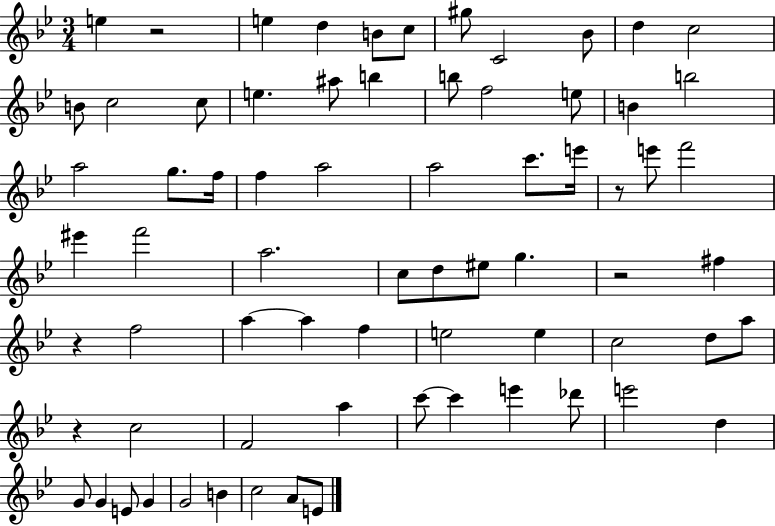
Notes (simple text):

E5/q R/h E5/q D5/q B4/e C5/e G#5/e C4/h Bb4/e D5/q C5/h B4/e C5/h C5/e E5/q. A#5/e B5/q B5/e F5/h E5/e B4/q B5/h A5/h G5/e. F5/s F5/q A5/h A5/h C6/e. E6/s R/e E6/e F6/h E#6/q F6/h A5/h. C5/e D5/e E#5/e G5/q. R/h F#5/q R/q F5/h A5/q A5/q F5/q E5/h E5/q C5/h D5/e A5/e R/q C5/h F4/h A5/q C6/e C6/q E6/q Db6/e E6/h D5/q G4/e G4/q E4/e G4/q G4/h B4/q C5/h A4/e E4/e